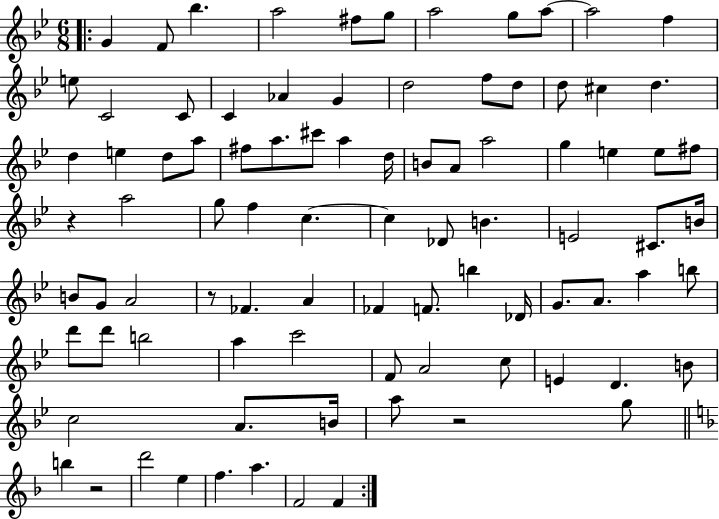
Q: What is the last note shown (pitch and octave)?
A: F4